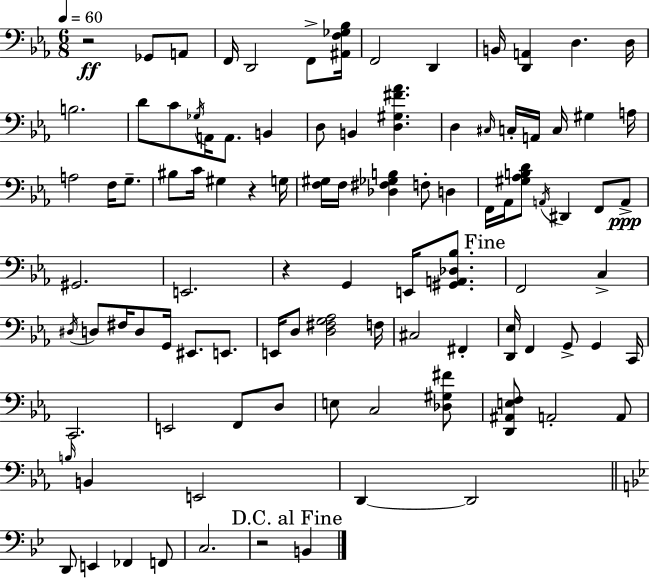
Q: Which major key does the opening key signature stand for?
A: Eb major